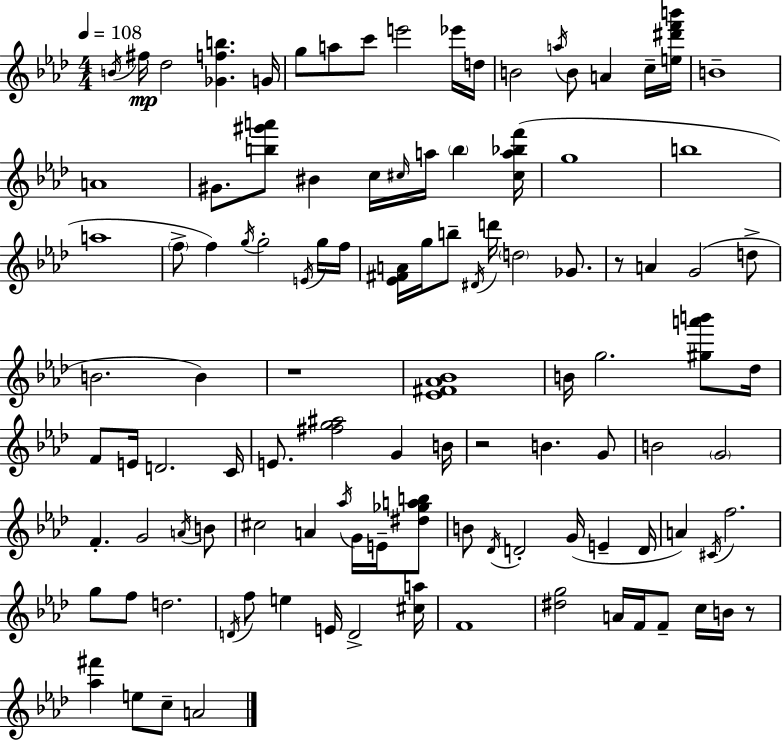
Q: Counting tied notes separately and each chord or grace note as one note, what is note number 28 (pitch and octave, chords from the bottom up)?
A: G5